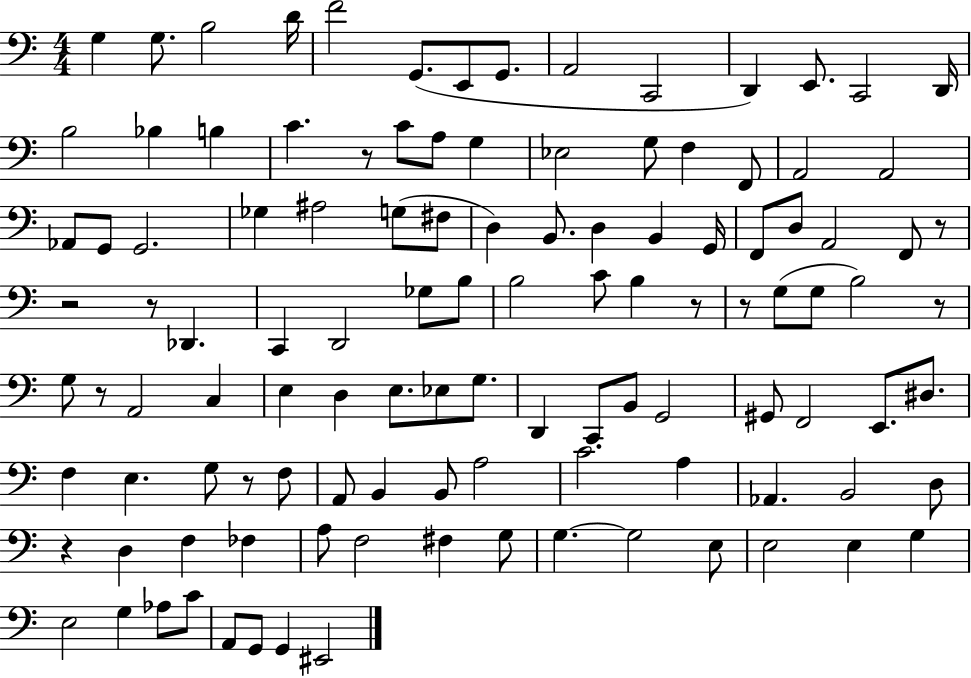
G3/q G3/e. B3/h D4/s F4/h G2/e. E2/e G2/e. A2/h C2/h D2/q E2/e. C2/h D2/s B3/h Bb3/q B3/q C4/q. R/e C4/e A3/e G3/q Eb3/h G3/e F3/q F2/e A2/h A2/h Ab2/e G2/e G2/h. Gb3/q A#3/h G3/e F#3/e D3/q B2/e. D3/q B2/q G2/s F2/e D3/e A2/h F2/e R/e R/h R/e Db2/q. C2/q D2/h Gb3/e B3/e B3/h C4/e B3/q R/e R/e G3/e G3/e B3/h R/e G3/e R/e A2/h C3/q E3/q D3/q E3/e. Eb3/e G3/e. D2/q C2/e B2/e G2/h G#2/e F2/h E2/e. D#3/e. F3/q E3/q. G3/e R/e F3/e A2/e B2/q B2/e A3/h C4/h. A3/q Ab2/q. B2/h D3/e R/q D3/q F3/q Fb3/q A3/e F3/h F#3/q G3/e G3/q. G3/h E3/e E3/h E3/q G3/q E3/h G3/q Ab3/e C4/e A2/e G2/e G2/q E#2/h